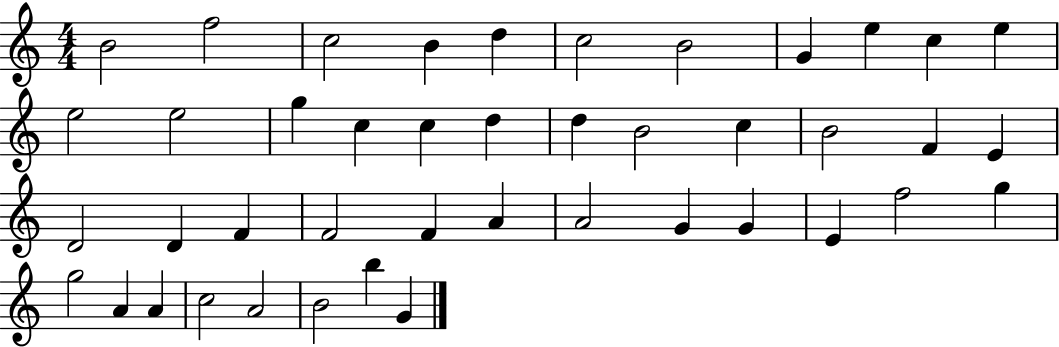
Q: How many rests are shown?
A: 0